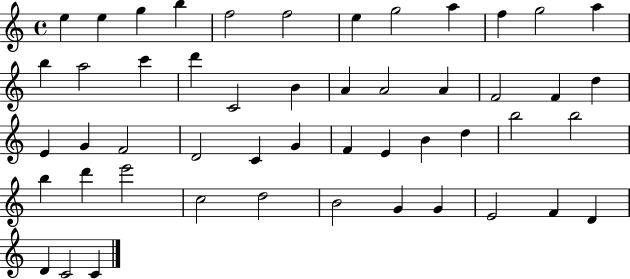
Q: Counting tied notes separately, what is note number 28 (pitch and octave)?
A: D4